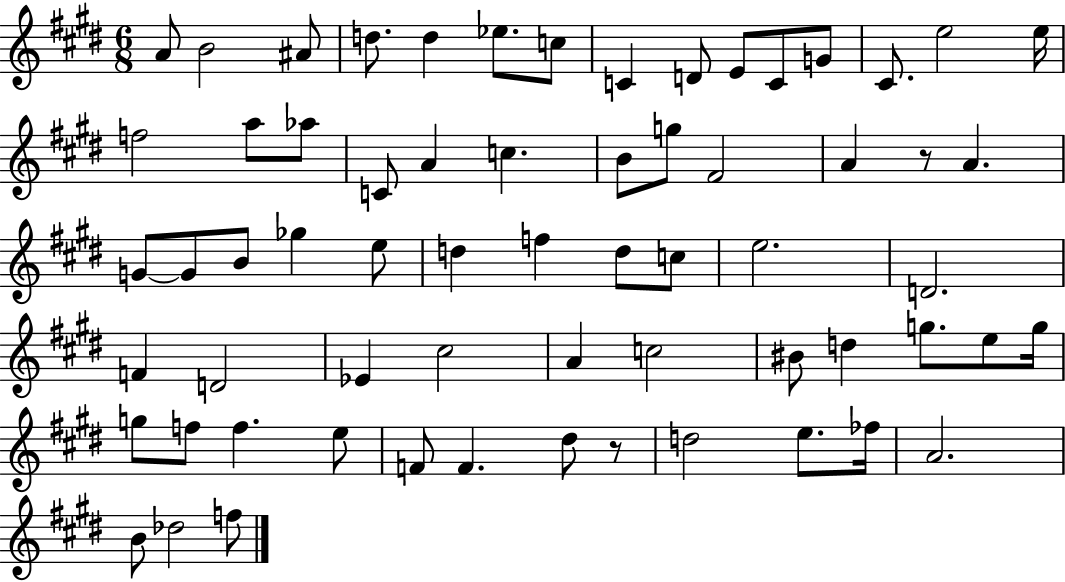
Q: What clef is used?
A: treble